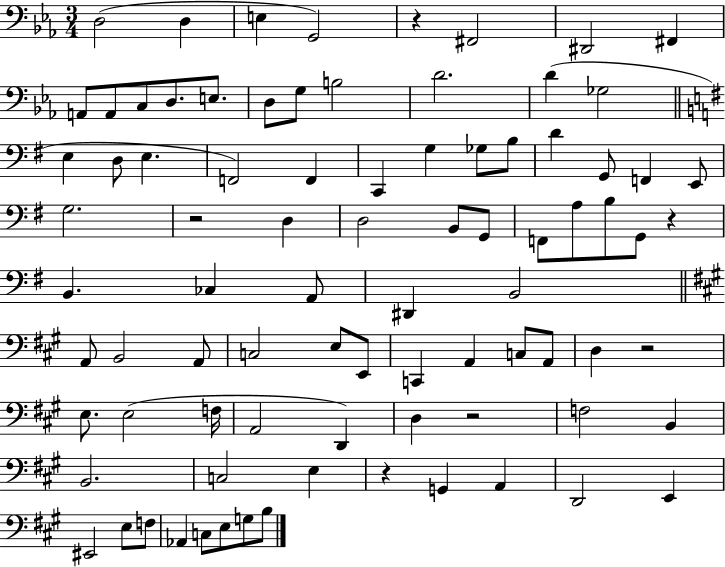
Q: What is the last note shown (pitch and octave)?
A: B3